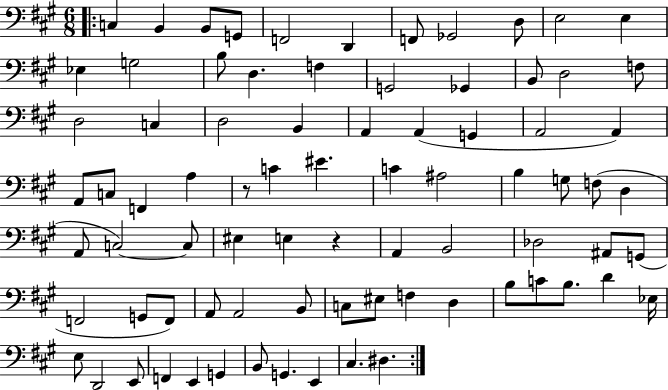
X:1
T:
M:6/8
L:1/8
K:A clef=bass
|: =C,2 B,,2 B,, =G,, | =F,,4 D,,2 | =F,, _G,,4 D, | E,4 E,2 |
_E,2 =G,4 | B, D,3 =F,2 | =G,,4 _G,,2 | B,, D,4 =F, |
D,4 =C,2 | D,4 B,,2 | A,,2 (A,,2 =G,,2 | A,,4 A,,2) |
A,, =C, =F,,2 A,2 | z =C2 ^E3 | =C2 ^A,4 | B,2 =G, (=F, D,2 |
A,, =C,4-) =C, | ^E,2 =E,2 z2 | A,,2 B,,4 | _D,4 ^A,, (=G,, |
=F,,4 =G,, =F,,) | A,, A,,4 B,, | =C, ^E, =F,2 D,2 | B, =C B,3/2 D2 _E,/2 |
E, D,,4 E,, | =F,,2 E,,2 =G,,2 | B,, =G,,3 E,,2 | C,3 ^D,3 :|